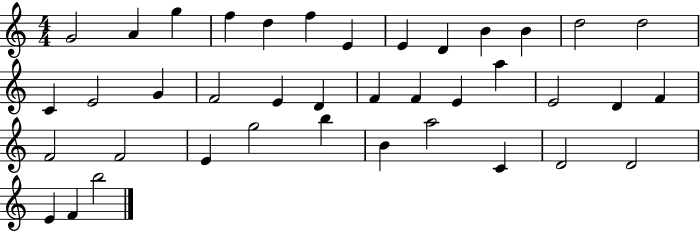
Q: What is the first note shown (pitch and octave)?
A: G4